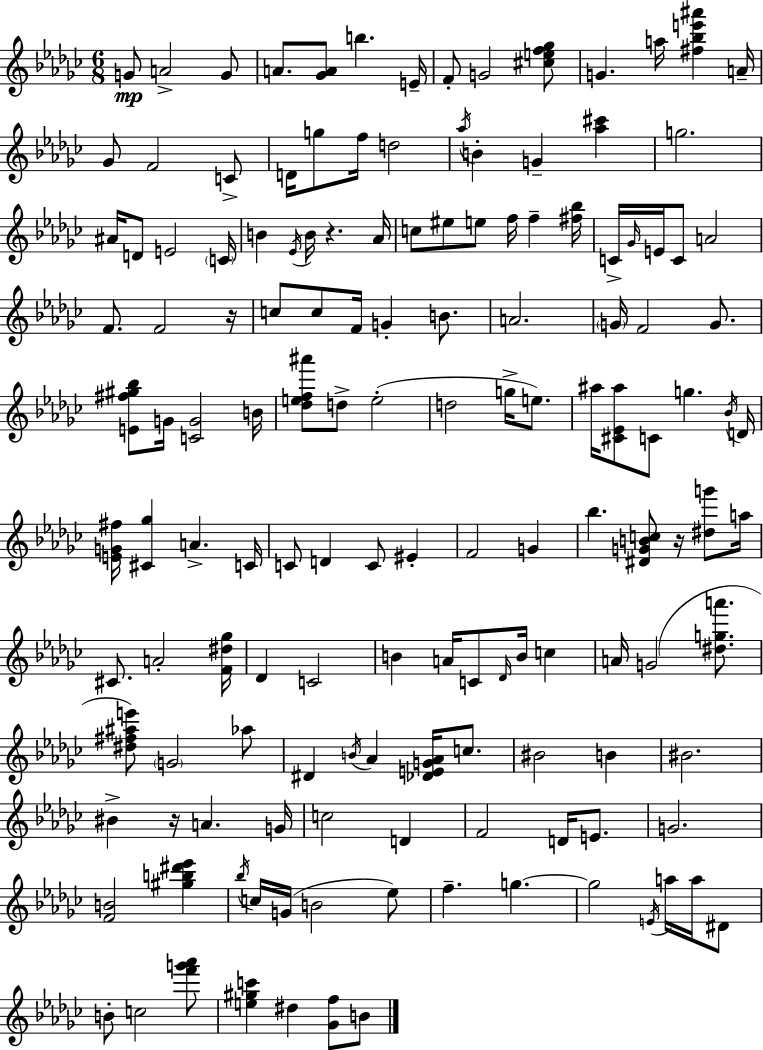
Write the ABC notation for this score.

X:1
T:
M:6/8
L:1/8
K:Ebm
!mp!=G !accent!=A4 =G | =A3/2 [G=A] =b3 !tenuto!=E/2 | .F =G4 [^c=ef_g] | =G3 =a/2 [^fb=e'^a']2 !tenuto!=A/2 |
G F4 !accent!=C | =D/2 =g f/2 =d4 | {/a/2} .=B2 !tenuto!=G2 [a^c']2 | =g6 |
^A/2 =D =E4 =C/2 | =B2 {/E/2} =B/2 z3 A/2 | =c ^e =e f/2 !tenuto!f2 [^fb]/2 | !accent!=C/2 {G/2} =E/2 =C =A4 |
F3/2 F4 z/2 | =c =c F/2 .=G2 =B3/2 | =A6 | =G/2 F4 =G3/2 |
[=E^f^gb] =G/2 [=C=G]4 =B/2 | [d=ef^a'] !accent!=d (.=e4 | =d4 !accent!=g/2 =e3/2) | ^a/2 [^CE^a] =C =g3 {/B/2} =D/2 |
[=E=G^f]/2 [^C_g]2 !accent!=A3 =C/2 | =C =D2 =C .^E2 | F4 =G2 | b3 [^D=G=B=c] z/2 [^d=g'] =a/2 |
^C3/2 .=A4 [F^dg]/2 | D2 =C4 | =B2 =A/2 =C {D/2} =B/2 =c2 | =A/2 (=G4 [^d=g=a']3/2 |
[^d^f^a=e']) =G4 _a | ^D2 {/=B/2} A2 [_D=E=GA]/2 =c3/2 | ^B4 =B2 | ^B6 |
!accent!^B2 z/2 =A3 =G/2 | =c4 =D2 | F4 =D/2 =E3/2 | =G6 |
[F=B]4 [^g=b^d'e']2 | {/b/2} =c/2 (=G/2 =B4 e) | !tenuto!f3 =g3- | =g4 {/=E/2} =a/2 =a/2 ^D |
.=B =c4 [f'=g'a'] | [=e^g=c']2 ^d2 [_Gf] =B |]